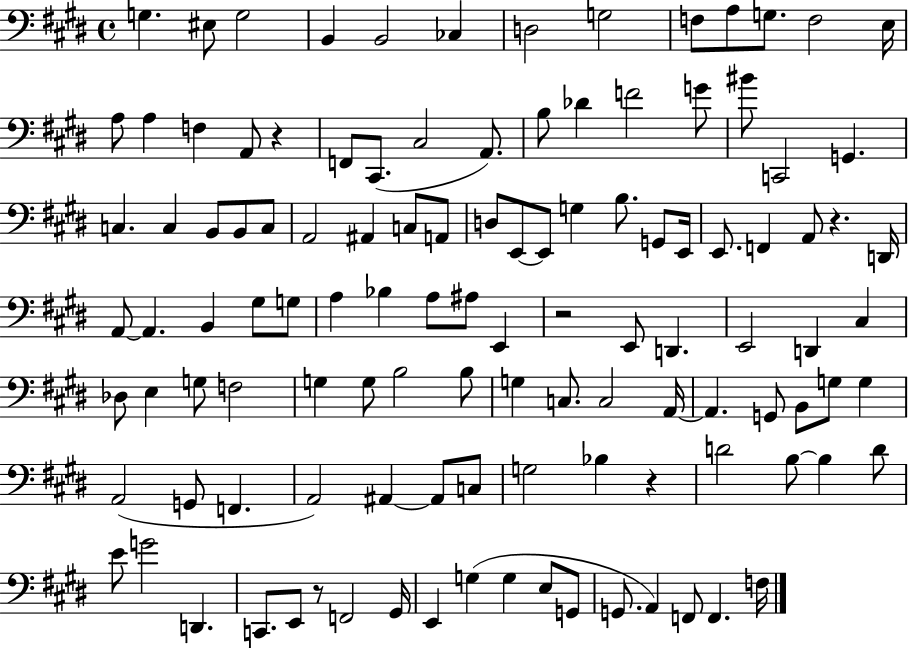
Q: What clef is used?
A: bass